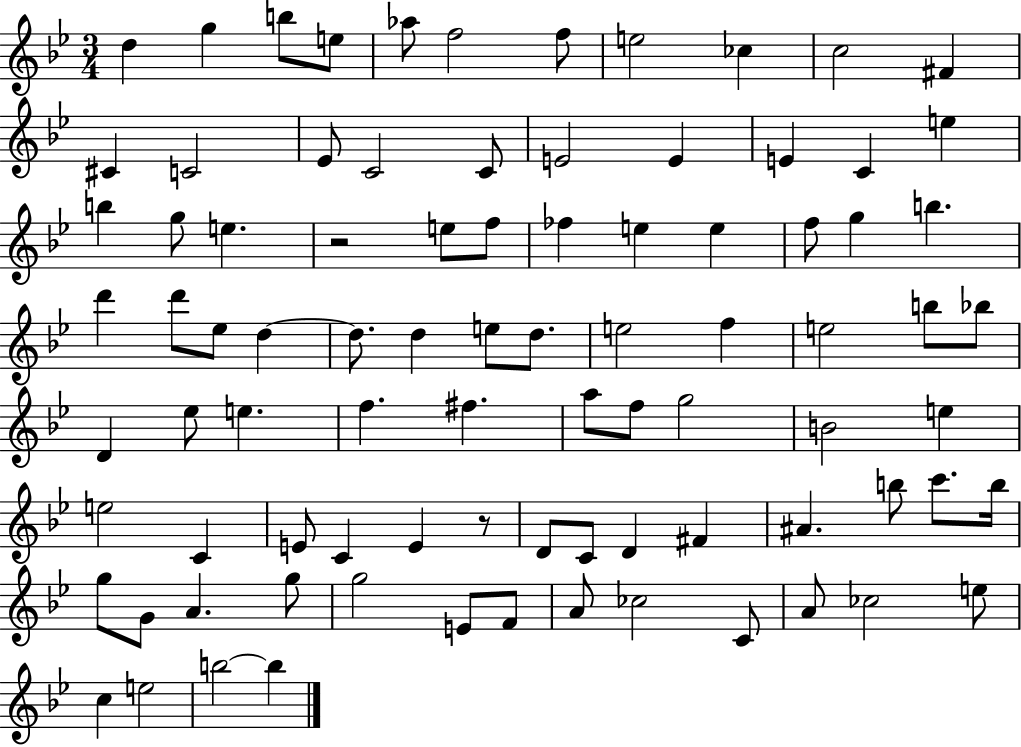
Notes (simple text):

D5/q G5/q B5/e E5/e Ab5/e F5/h F5/e E5/h Cb5/q C5/h F#4/q C#4/q C4/h Eb4/e C4/h C4/e E4/h E4/q E4/q C4/q E5/q B5/q G5/e E5/q. R/h E5/e F5/e Fb5/q E5/q E5/q F5/e G5/q B5/q. D6/q D6/e Eb5/e D5/q D5/e. D5/q E5/e D5/e. E5/h F5/q E5/h B5/e Bb5/e D4/q Eb5/e E5/q. F5/q. F#5/q. A5/e F5/e G5/h B4/h E5/q E5/h C4/q E4/e C4/q E4/q R/e D4/e C4/e D4/q F#4/q A#4/q. B5/e C6/e. B5/s G5/e G4/e A4/q. G5/e G5/h E4/e F4/e A4/e Cb5/h C4/e A4/e Cb5/h E5/e C5/q E5/h B5/h B5/q